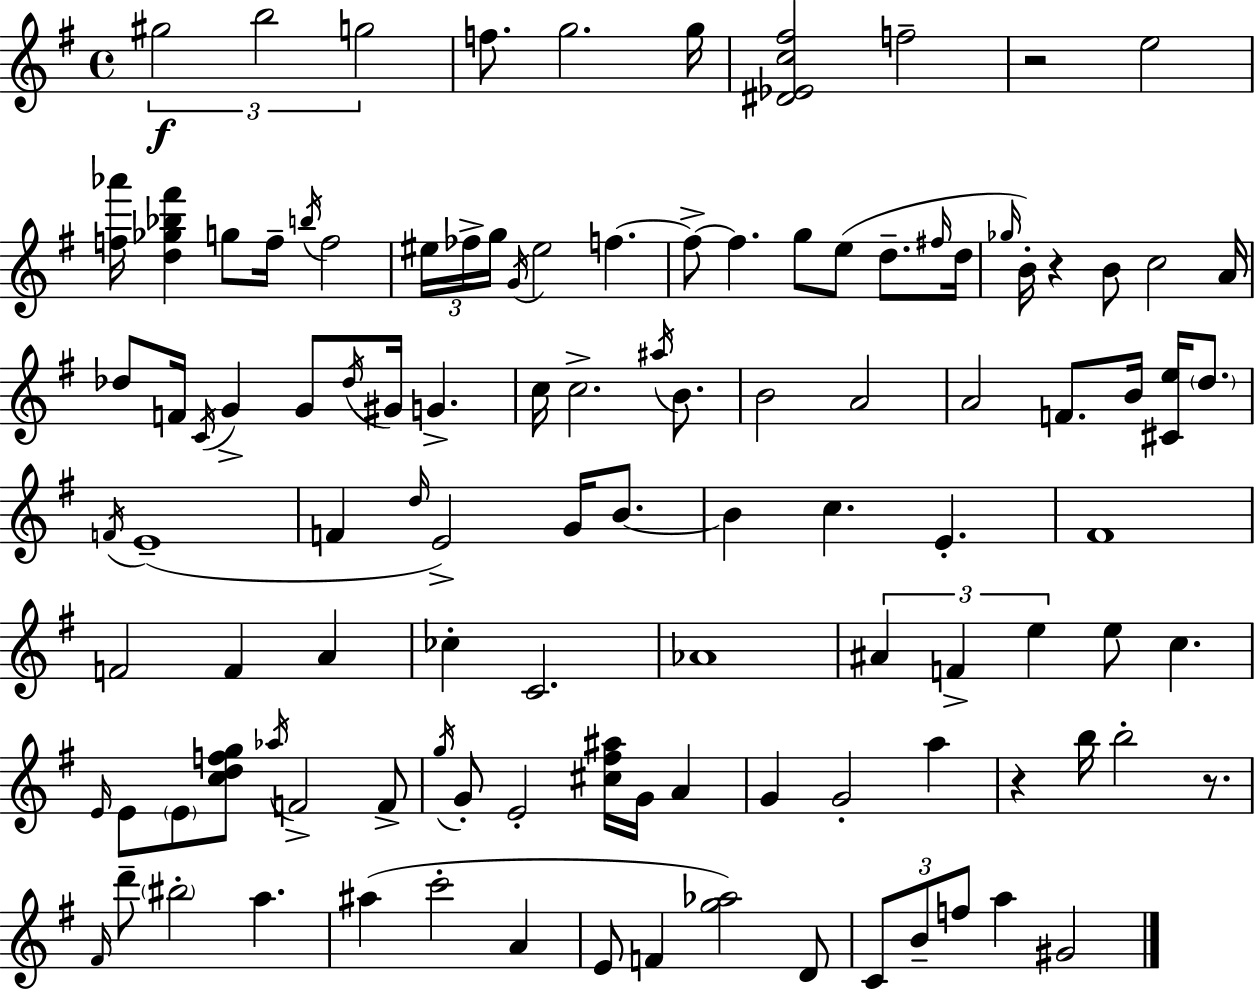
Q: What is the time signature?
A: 4/4